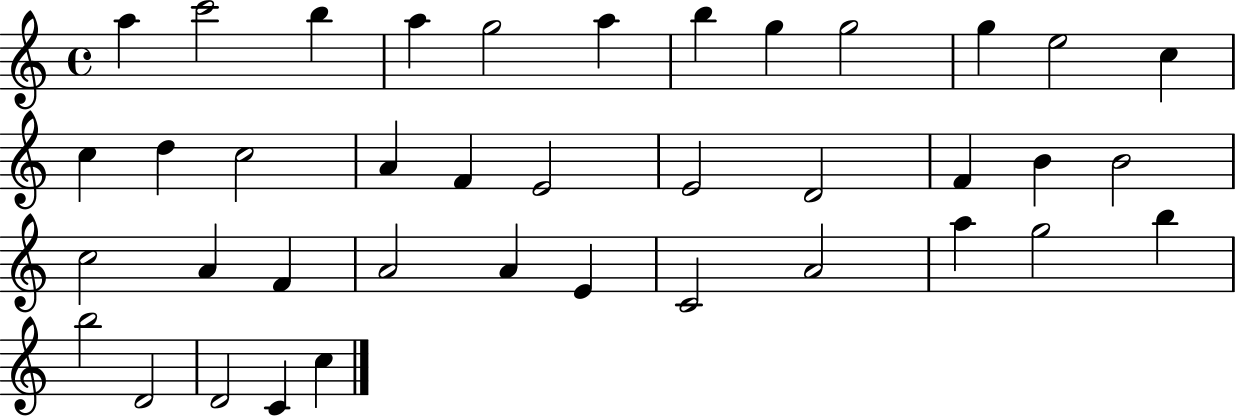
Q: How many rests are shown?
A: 0